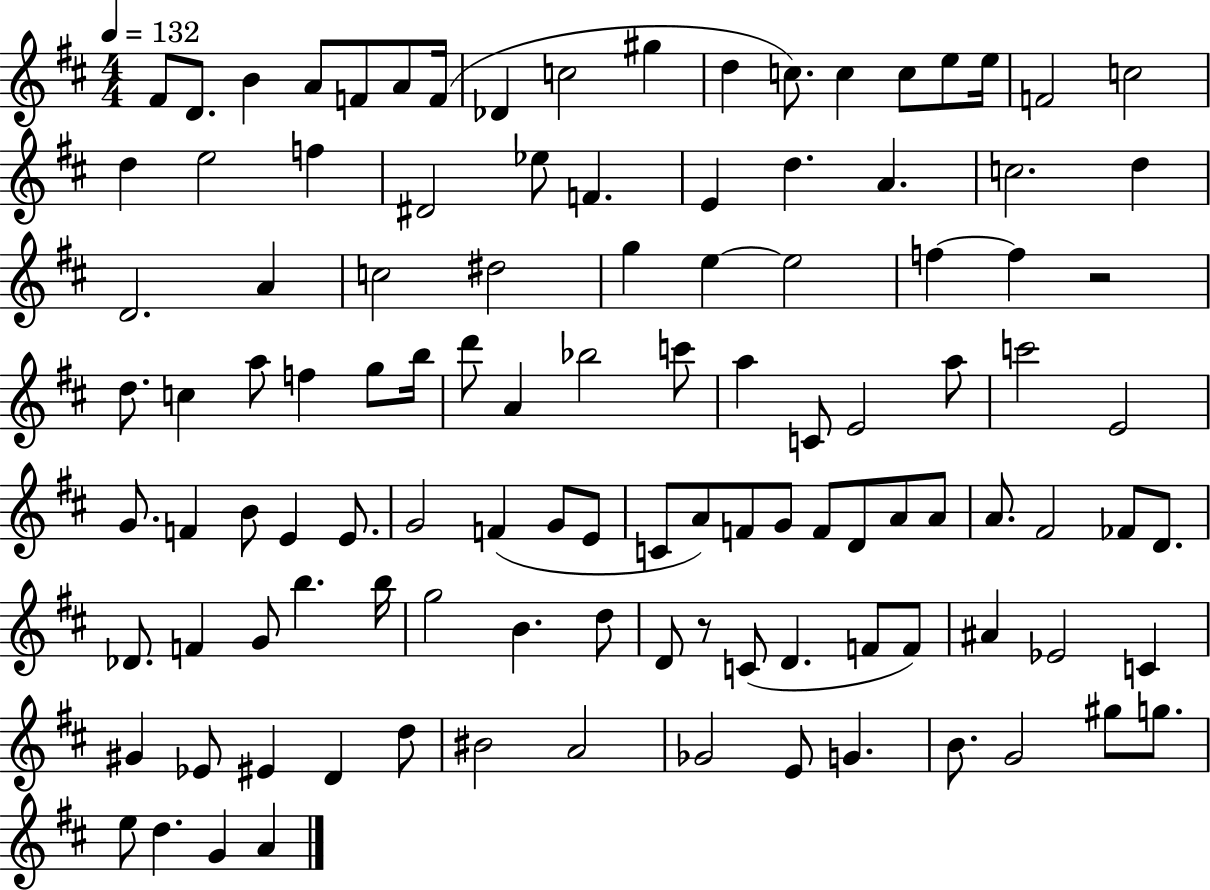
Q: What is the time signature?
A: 4/4